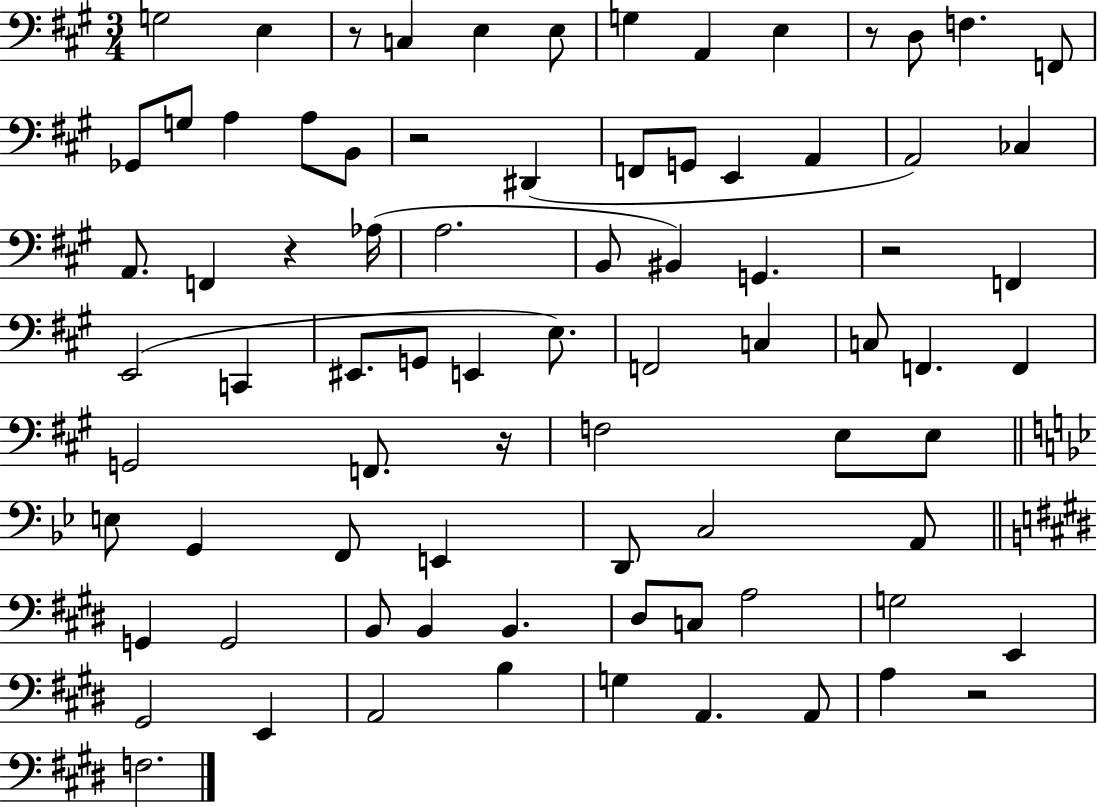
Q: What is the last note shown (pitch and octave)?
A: F3